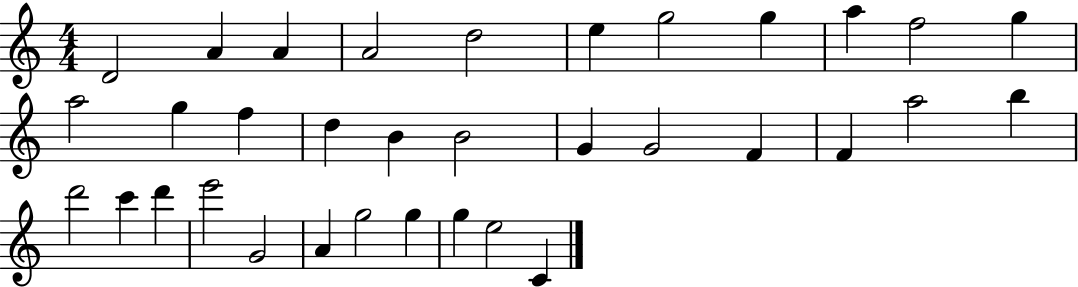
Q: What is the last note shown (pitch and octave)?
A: C4